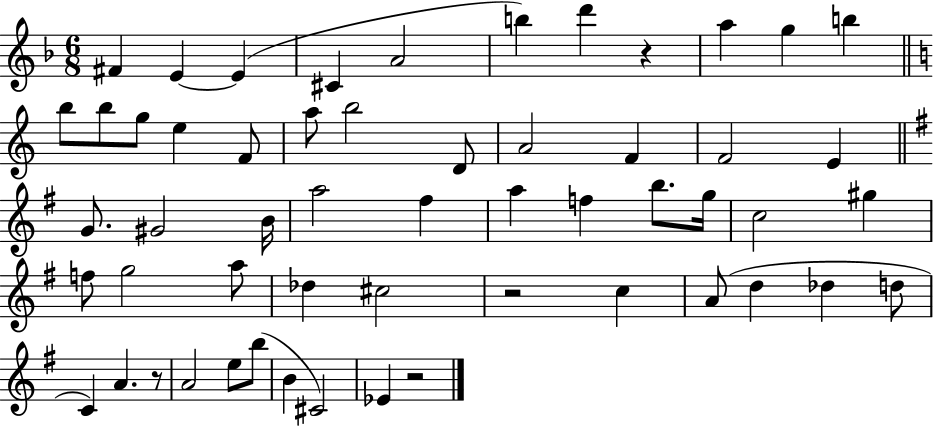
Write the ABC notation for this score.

X:1
T:
M:6/8
L:1/8
K:F
^F2 E2- (E2 | ^C2 A4 | =b2) d'2 z2 | a2 g2 =b2 ||
K:C
b b g e2 F | a b4 D | A4 F2 | F4 E2 ||
K:G
G3/2 ^G4 B/2 | a4 f2 | a2 =f2 b3/2 g/2 | c4 ^g2 |
=f g4 a | _d2 ^c4 | z4 c2 | (A d2 _d2 =d |
C2) A3 z | A4 e (b | B2 ^C4) | _E2 z4 |]